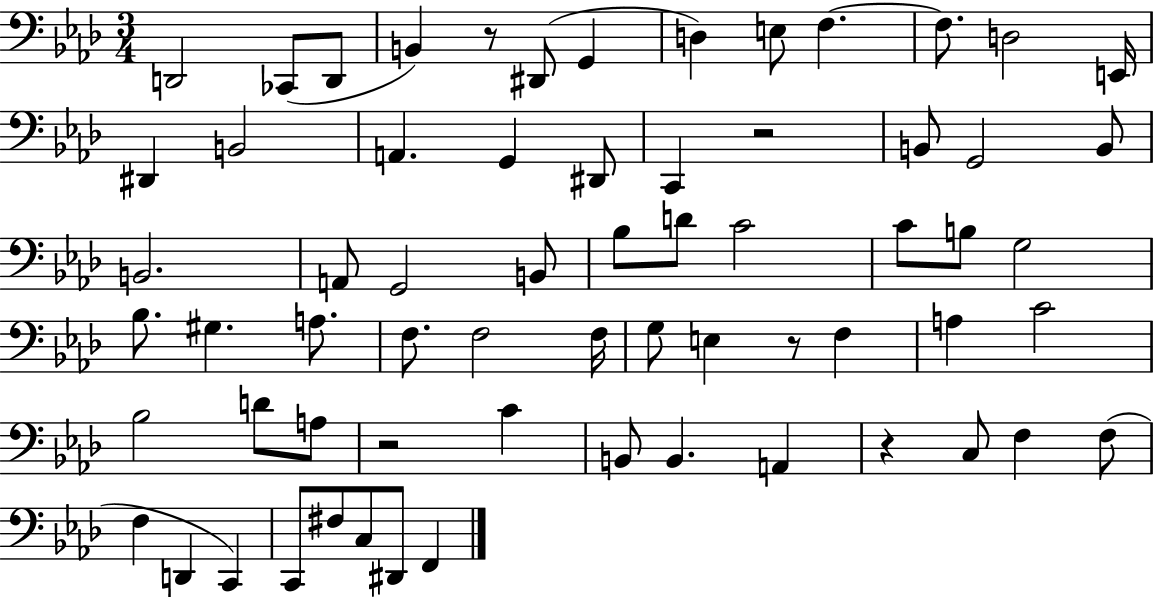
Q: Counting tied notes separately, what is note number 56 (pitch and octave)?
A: C2